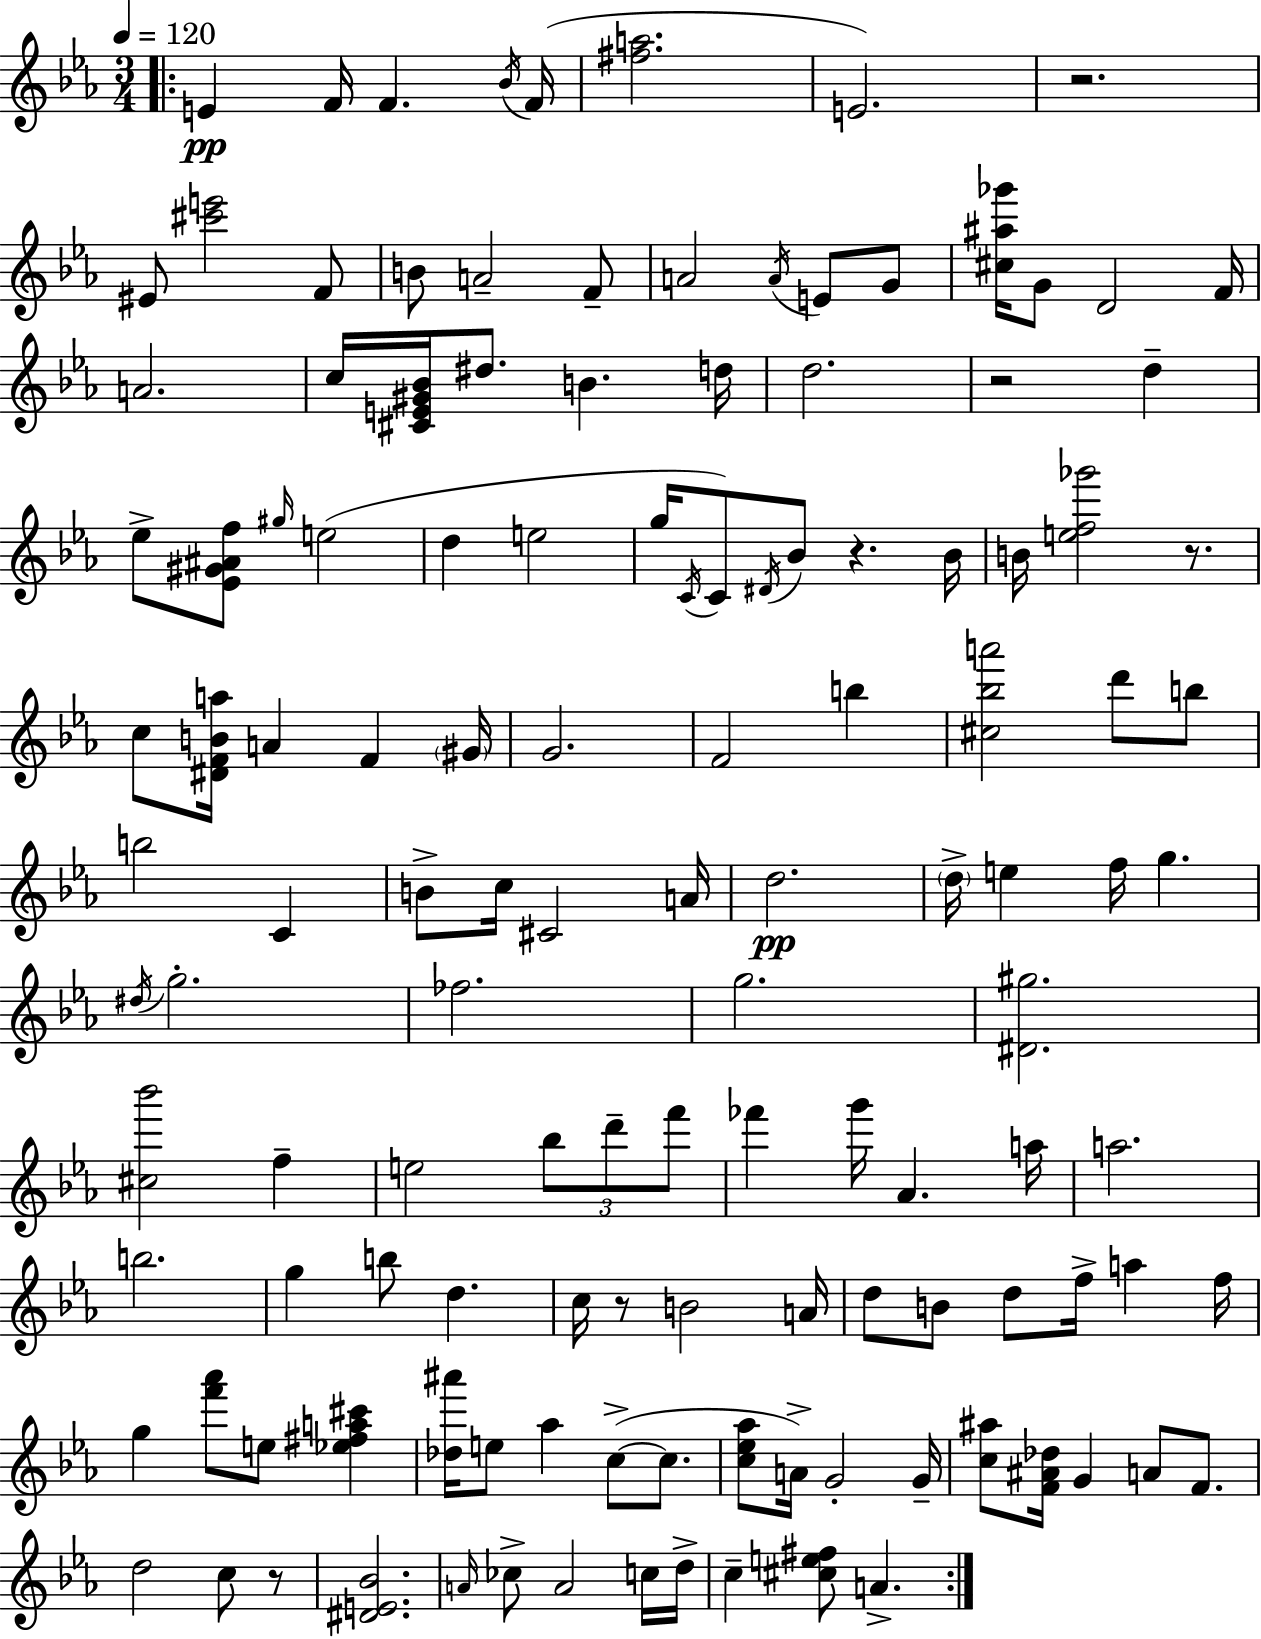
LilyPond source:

{
  \clef treble
  \numericTimeSignature
  \time 3/4
  \key ees \major
  \tempo 4 = 120
  \repeat volta 2 { \bar ".|:" e'4\pp f'16 f'4. \acciaccatura { bes'16 } f'16( | <fis'' a''>2. | e'2.) | r2. | \break eis'8 <cis''' e'''>2 f'8 | b'8 a'2-- f'8-- | a'2 \acciaccatura { a'16 } e'8 g'8 | <cis'' ais'' ges'''>16 g'8 d'2 f'16 | \break a'2. | c''16 <cis' e' gis' bes'>16 dis''8. b'4. d''16 | d''2. | r2 d''4-- | \break ees''8-> <ees' gis' ais' f''>8 \grace { gis''16 } e''2( | d''4 e''2 | g''16 \acciaccatura { c'16 } c'8) \acciaccatura { dis'16 } bes'8 r4. bes'16 | b'16 <e'' f'' ges'''>2 r8. | \break c''8 <dis' f' b' a''>16 a'4 f'4 \parenthesize gis'16 | g'2. | f'2 b''4 | <cis'' bes'' a'''>2 d'''8 b''8 | \break b''2 c'4 | b'8-> c''16 cis'2 a'16 | d''2.\pp | \parenthesize d''16-> e''4 f''16 g''4. | \break \acciaccatura { dis''16 } g''2.-. | fes''2. | g''2. | <dis' gis''>2. | \break <cis'' bes'''>2 f''4-- | e''2 \tuplet 3/2 { bes''8 d'''8-- f'''8 } | fes'''4 g'''16 aes'4. a''16 | a''2. | \break b''2. | g''4 b''8 d''4. | c''16 r8 b'2 a'16 | d''8 b'8 d''8 f''16-> a''4 f''16 | \break g''4 <f''' aes'''>8 e''8 <ees'' fis'' a'' cis'''>4 | <des'' ais'''>16 e''8 aes''4 c''8->~( c''8. | <c'' ees'' aes''>8 a'16->) g'2-. g'16-- | <c'' ais''>8 <f' ais' des''>16 g'4 a'8 f'8. | \break d''2 c''8 r8 | <dis' e' bes'>2. | \grace { a'16 } ces''8-> a'2 c''16 d''16-> | c''4-- <cis'' e'' fis''>8 a'4.-> | \break }
}